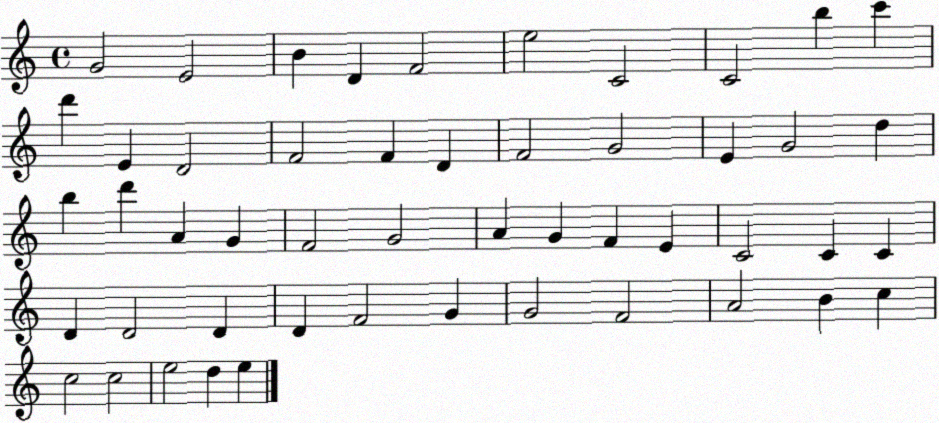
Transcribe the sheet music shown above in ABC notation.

X:1
T:
M:C
L:1/8
K:C
G4 E4 | B2 D2 F4 | e4 C4 | C4 b2 c'2 |
d'2 E2 D4 | F4 F2 D2 | F4 G4 | E2 G4 d2 |
b2 d'2 A2 G2 | F4 G4 | A2 G2 F2 E2 | C4 C2 C2 |
D2 D4 D2 | D2 F4 G2 | G4 F4 | A4 B2 c2 |
c4 c4 | e4 d2 e2 |]